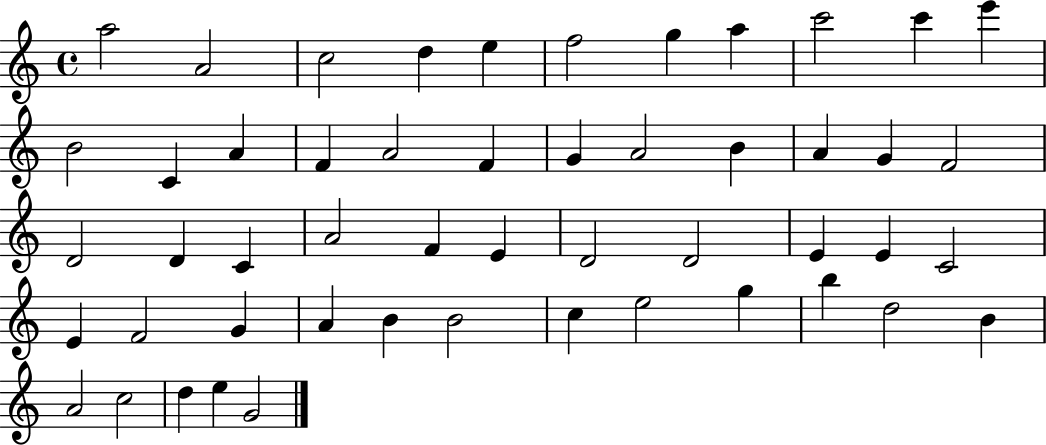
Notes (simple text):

A5/h A4/h C5/h D5/q E5/q F5/h G5/q A5/q C6/h C6/q E6/q B4/h C4/q A4/q F4/q A4/h F4/q G4/q A4/h B4/q A4/q G4/q F4/h D4/h D4/q C4/q A4/h F4/q E4/q D4/h D4/h E4/q E4/q C4/h E4/q F4/h G4/q A4/q B4/q B4/h C5/q E5/h G5/q B5/q D5/h B4/q A4/h C5/h D5/q E5/q G4/h